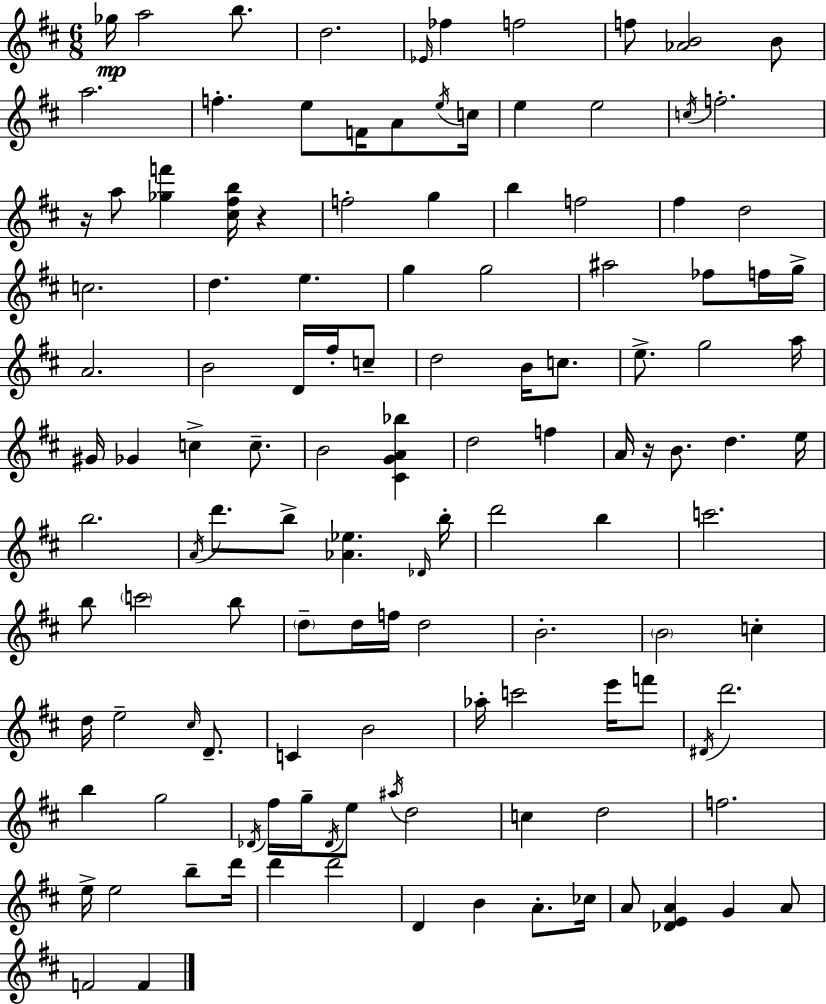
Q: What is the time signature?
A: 6/8